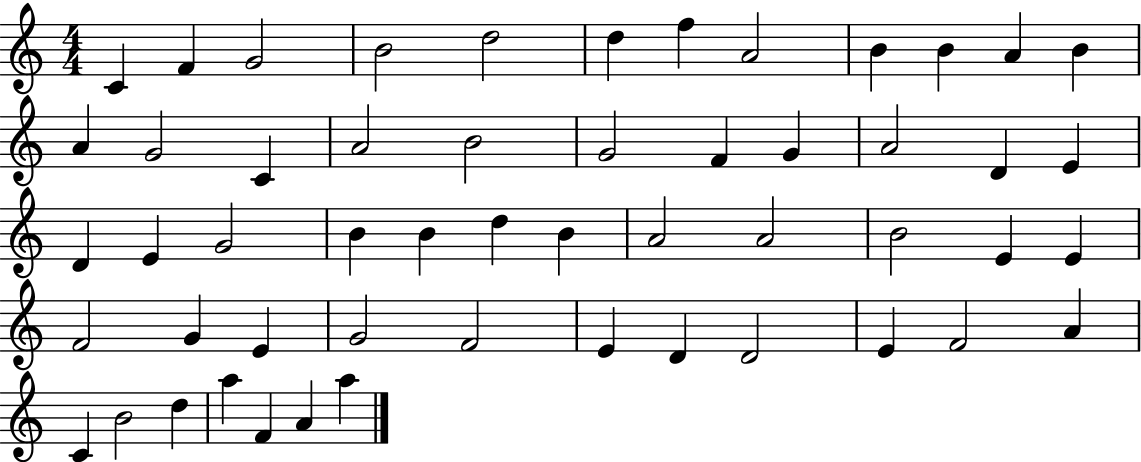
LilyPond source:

{
  \clef treble
  \numericTimeSignature
  \time 4/4
  \key c \major
  c'4 f'4 g'2 | b'2 d''2 | d''4 f''4 a'2 | b'4 b'4 a'4 b'4 | \break a'4 g'2 c'4 | a'2 b'2 | g'2 f'4 g'4 | a'2 d'4 e'4 | \break d'4 e'4 g'2 | b'4 b'4 d''4 b'4 | a'2 a'2 | b'2 e'4 e'4 | \break f'2 g'4 e'4 | g'2 f'2 | e'4 d'4 d'2 | e'4 f'2 a'4 | \break c'4 b'2 d''4 | a''4 f'4 a'4 a''4 | \bar "|."
}